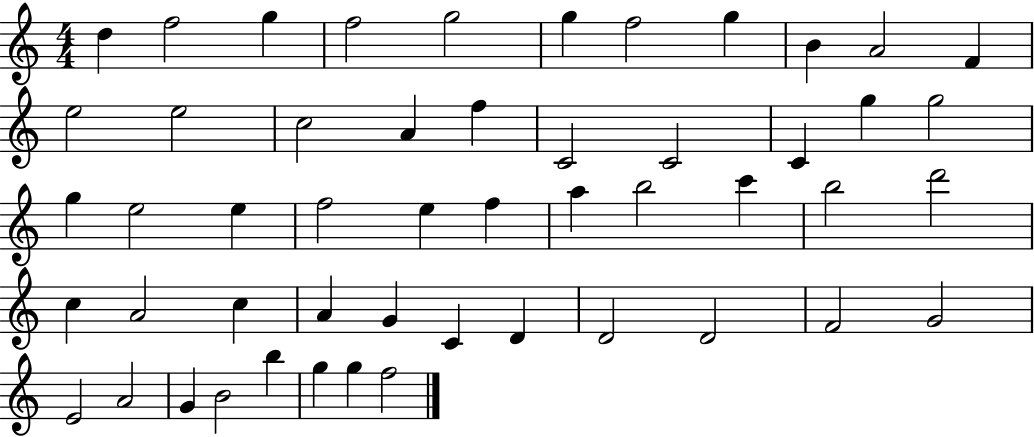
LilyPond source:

{
  \clef treble
  \numericTimeSignature
  \time 4/4
  \key c \major
  d''4 f''2 g''4 | f''2 g''2 | g''4 f''2 g''4 | b'4 a'2 f'4 | \break e''2 e''2 | c''2 a'4 f''4 | c'2 c'2 | c'4 g''4 g''2 | \break g''4 e''2 e''4 | f''2 e''4 f''4 | a''4 b''2 c'''4 | b''2 d'''2 | \break c''4 a'2 c''4 | a'4 g'4 c'4 d'4 | d'2 d'2 | f'2 g'2 | \break e'2 a'2 | g'4 b'2 b''4 | g''4 g''4 f''2 | \bar "|."
}